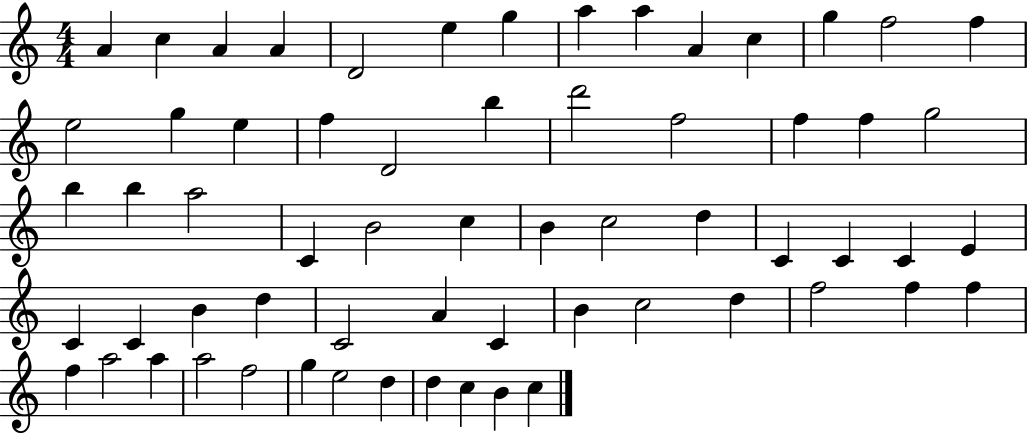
X:1
T:
M:4/4
L:1/8
K:C
A2 c2 A2 A2 | D4 e2 g2 | a2 a2 A2 c2 | g2 f4 f2 |
e4 g2 e2 | f2 D4 b2 | d'4 f4 | f2 f2 g4 |
b2 b2 a4 | C2 B4 c2 | B2 c4 d2 | C2 C2 C2 E2 |
C2 C2 B2 d2 | C4 A2 C2 | B2 c4 d2 | f4 f2 f2 |
f2 a4 a2 | a4 f4 | g2 e4 d2 | d2 c2 B2 c2 |]